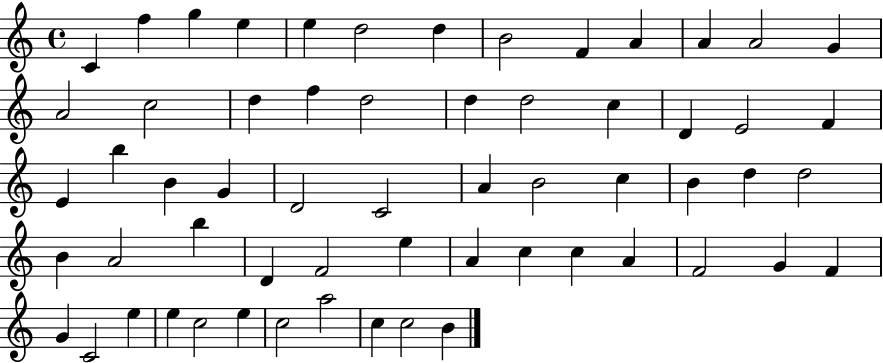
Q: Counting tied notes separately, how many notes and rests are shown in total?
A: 60